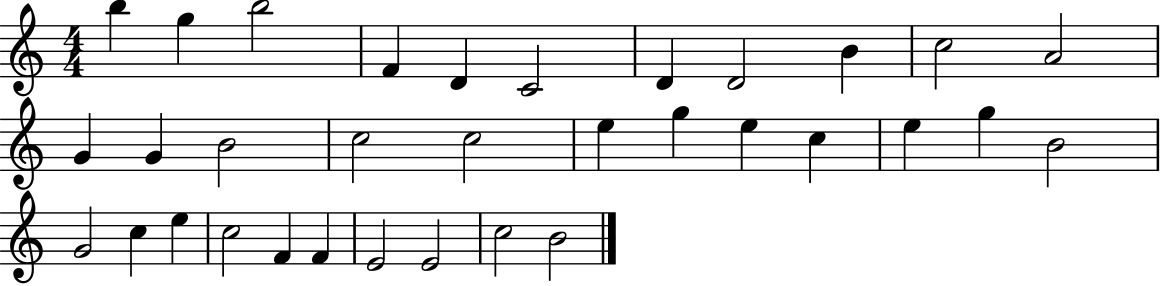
{
  \clef treble
  \numericTimeSignature
  \time 4/4
  \key c \major
  b''4 g''4 b''2 | f'4 d'4 c'2 | d'4 d'2 b'4 | c''2 a'2 | \break g'4 g'4 b'2 | c''2 c''2 | e''4 g''4 e''4 c''4 | e''4 g''4 b'2 | \break g'2 c''4 e''4 | c''2 f'4 f'4 | e'2 e'2 | c''2 b'2 | \break \bar "|."
}